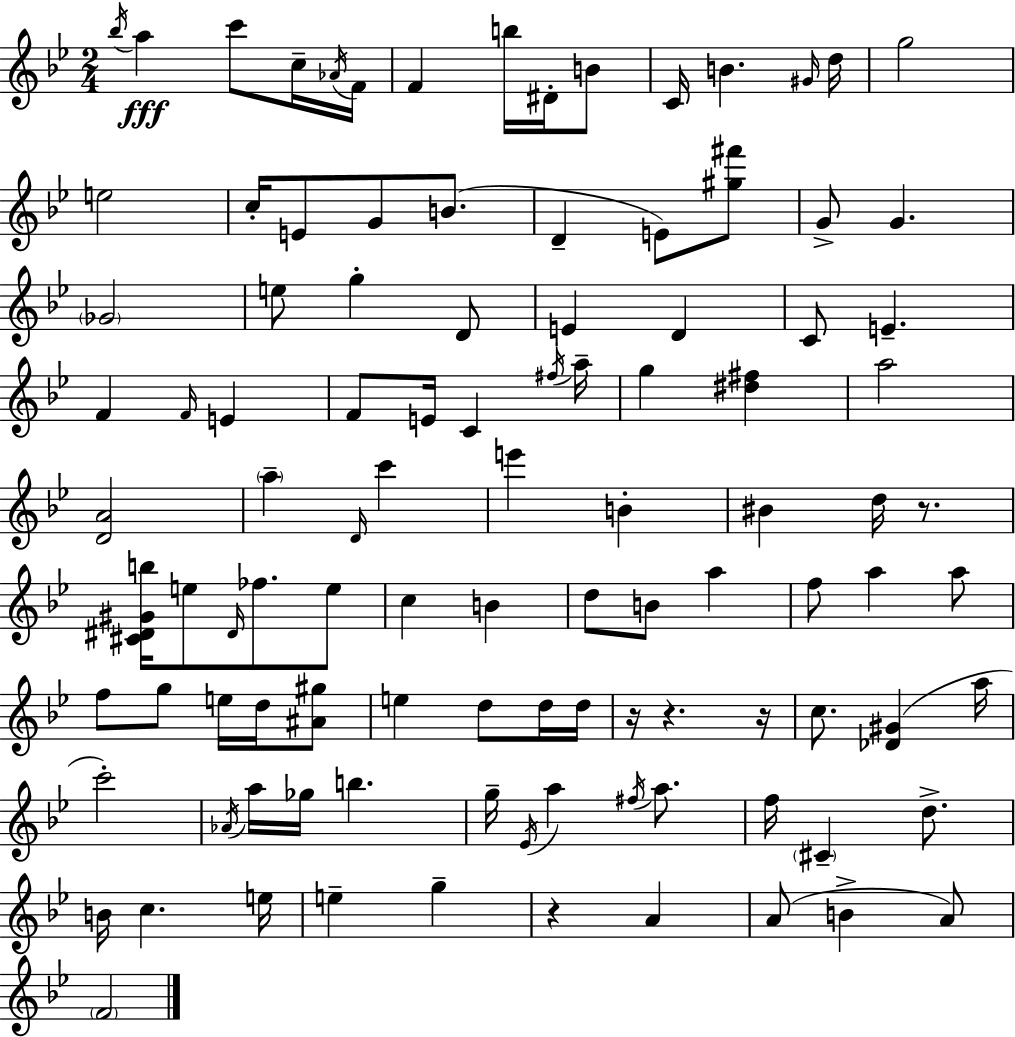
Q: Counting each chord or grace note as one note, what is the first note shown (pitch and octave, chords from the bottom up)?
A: Bb5